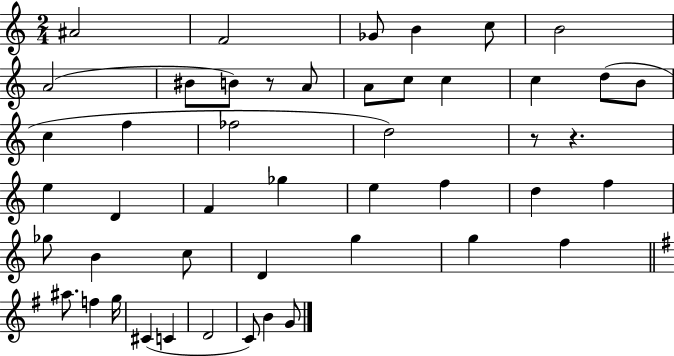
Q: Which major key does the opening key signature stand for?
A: C major